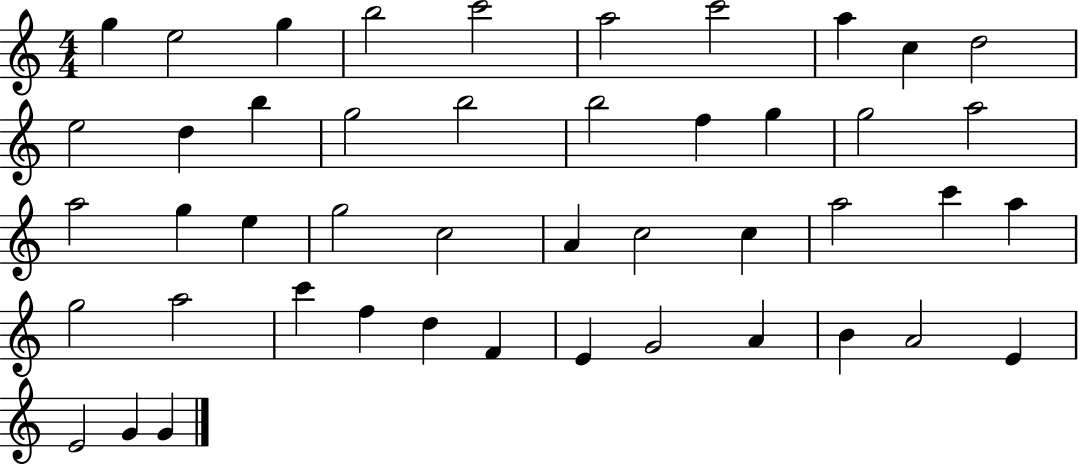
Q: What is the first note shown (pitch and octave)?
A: G5